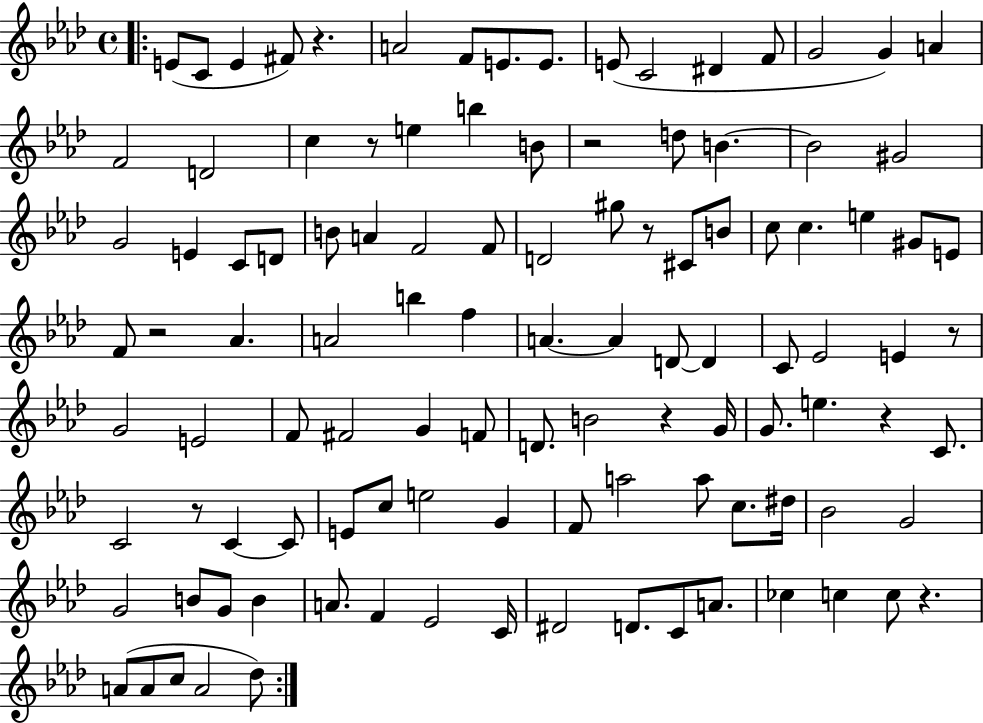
E4/e C4/e E4/q F#4/e R/q. A4/h F4/e E4/e. E4/e. E4/e C4/h D#4/q F4/e G4/h G4/q A4/q F4/h D4/h C5/q R/e E5/q B5/q B4/e R/h D5/e B4/q. B4/h G#4/h G4/h E4/q C4/e D4/e B4/e A4/q F4/h F4/e D4/h G#5/e R/e C#4/e B4/e C5/e C5/q. E5/q G#4/e E4/e F4/e R/h Ab4/q. A4/h B5/q F5/q A4/q. A4/q D4/e D4/q C4/e Eb4/h E4/q R/e G4/h E4/h F4/e F#4/h G4/q F4/e D4/e. B4/h R/q G4/s G4/e. E5/q. R/q C4/e. C4/h R/e C4/q C4/e E4/e C5/e E5/h G4/q F4/e A5/h A5/e C5/e. D#5/s Bb4/h G4/h G4/h B4/e G4/e B4/q A4/e. F4/q Eb4/h C4/s D#4/h D4/e. C4/e A4/e. Cb5/q C5/q C5/e R/q. A4/e A4/e C5/e A4/h Db5/e